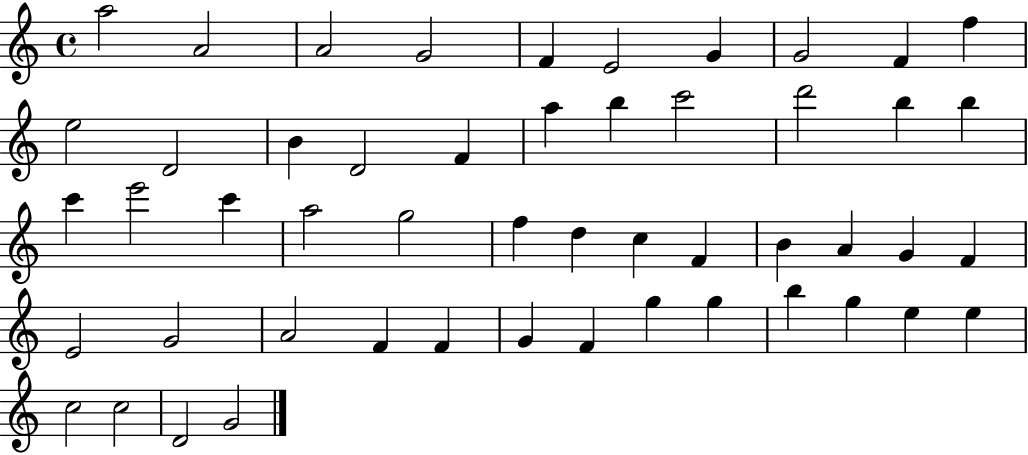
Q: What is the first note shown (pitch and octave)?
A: A5